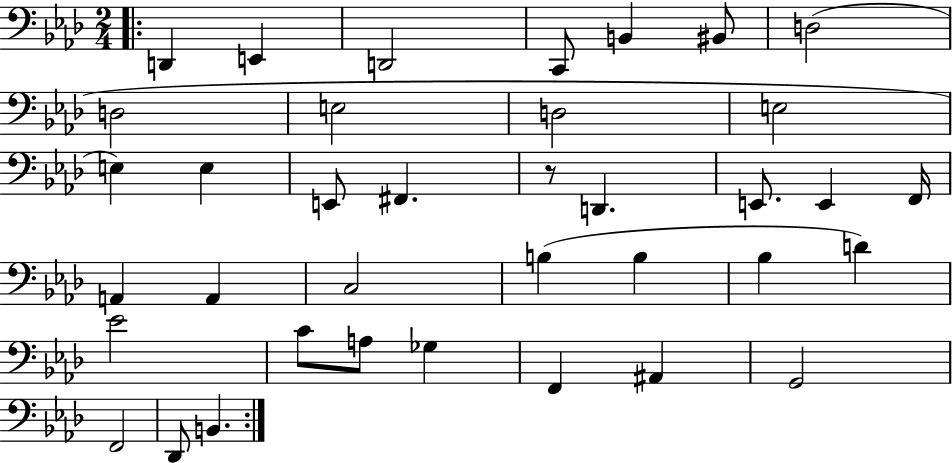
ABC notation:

X:1
T:
M:2/4
L:1/8
K:Ab clef=bass
|: =D,,2 =E,,2 | =D,,4 | C,, =B,,2 ^B,, | (=D,4 |
=D,4 | =E,4 | =D,4 | =E,4 |
=E,2) =E,2 | =E,, ^F,,3 | z =D,,3 | =E,,3/2 =E,,2 F,,/2 |
=A,,2 =A,,2 | C,4 | (=B,2 =B,2 | B,2 =D2) |
E4 | C =A, _G,2 | F,,2 ^A,,2 | G,,4 |
F,,4 | D,, =B,,3 :|